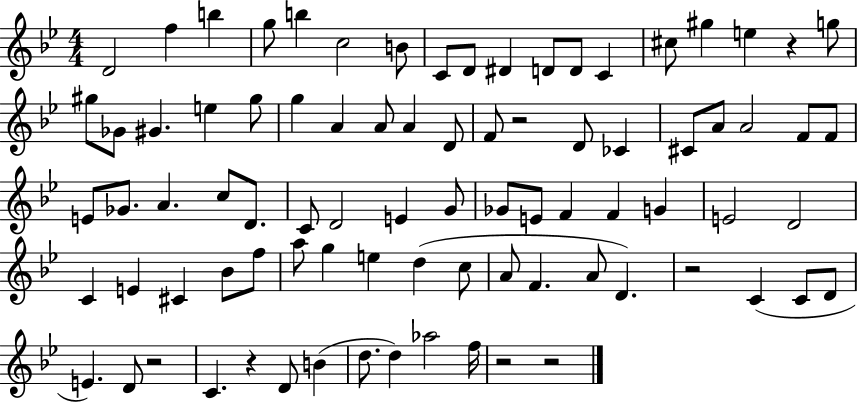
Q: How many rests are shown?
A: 7